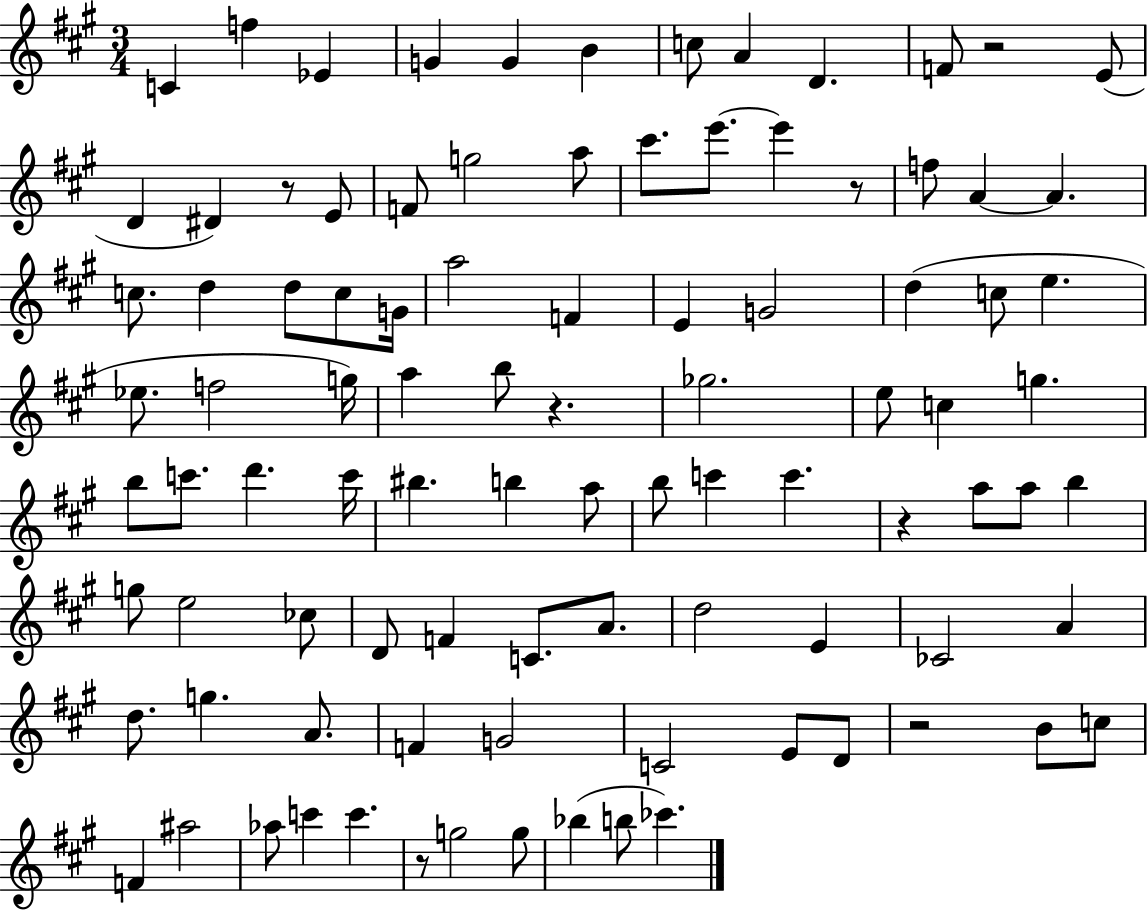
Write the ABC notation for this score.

X:1
T:
M:3/4
L:1/8
K:A
=C2 =f2 _E2 | =G2 =G2 B2 | =c A2 D3 | =F z4 (E |
D2 ^D2) z E | =F =g4 a | c'3/2 e'3/2- e'2 z | =f A2- A3 |
=c3/2 d2 d =c =G/2 | a4 =F2 | E2 =G4 | (d2 =c e3 |
_e3/2 =f4 =g/2) | a2 b z3 | _g6 | e =c2 =g3 |
b =c'3/2 d'3 =c'/2 | ^b3 =b2 a | b =c'2 =c'3 | z2 a a b2 |
=g e4 _c | D =F2 =C3/2 A3/2 | d4 E2 | _C4 A2 |
d3/2 =g3 A3/2 | =F2 =G4 | =C4 E D | z4 B =c |
=F2 ^a4 | _a =c'2 =c'3 | z =g4 =g | (_b2 =b _c'3) |]